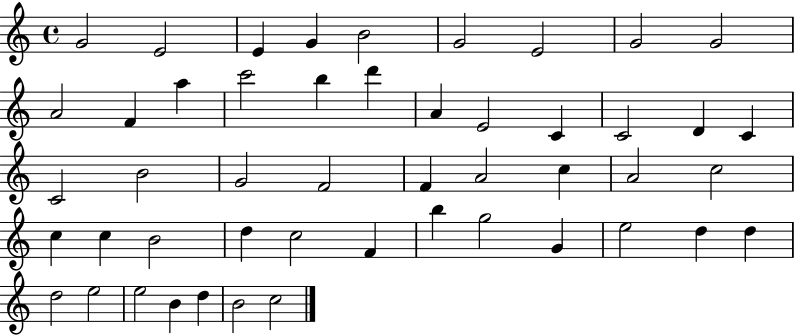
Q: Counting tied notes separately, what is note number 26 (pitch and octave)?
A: F4